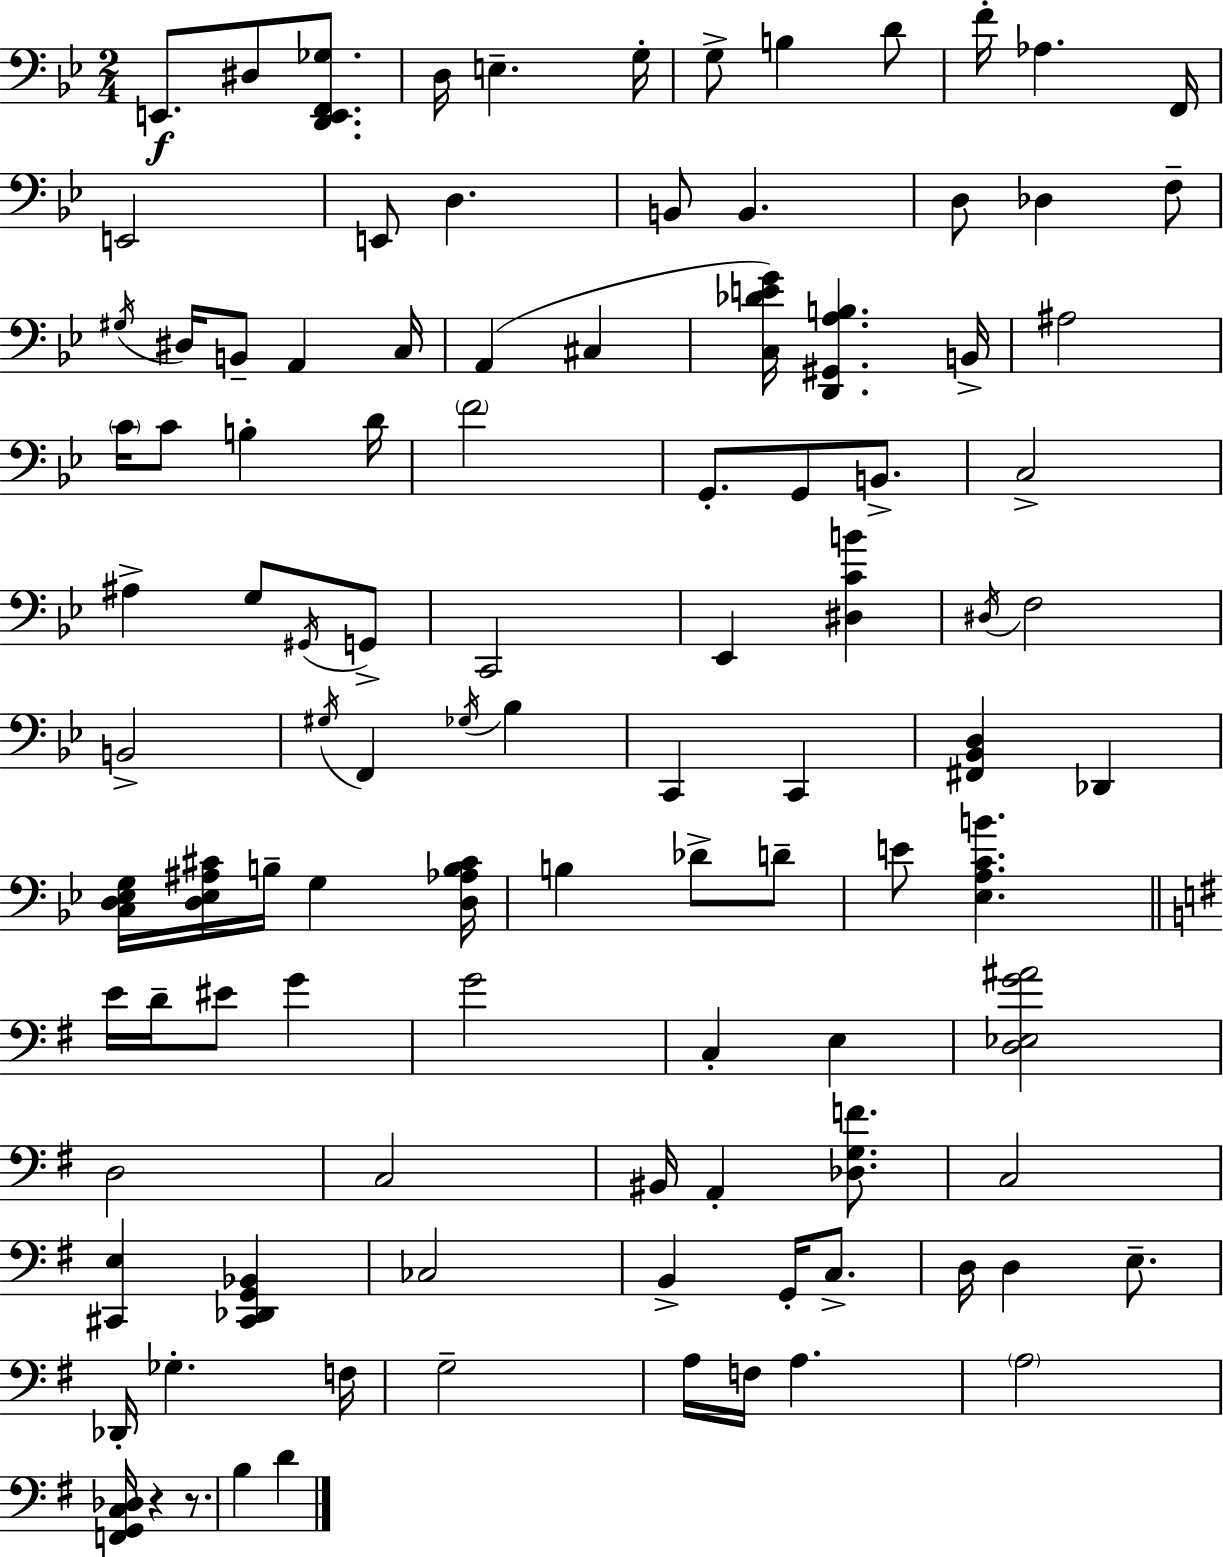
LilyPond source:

{
  \clef bass
  \numericTimeSignature
  \time 2/4
  \key g \minor
  e,8.\f dis8 <d, e, f, ges>8. | d16 e4.-- g16-. | g8-> b4 d'8 | f'16-. aes4. f,16 | \break e,2 | e,8 d4. | b,8 b,4. | d8 des4 f8-- | \break \acciaccatura { gis16 } dis16 b,8-- a,4 c16 | a,4( cis4 | <c des' e' g'>16) <d, gis, a b>4. b,16-> | ais2 | \break \parenthesize c'16 c'8 b4-. d'16 | \parenthesize f'2 | g,8.-. g,8 b,8.-> | c2-> | \break ais4-> g8 \acciaccatura { gis,16 } g,8-> | c,2 | ees,4 <dis c' b'>4 | \acciaccatura { dis16 } f2 | \break b,2-> | \acciaccatura { gis16 } f,4 \acciaccatura { ges16 } bes4 | c,4 c,4 | <fis, bes, d>4 des,4 | \break <c d ees g>16 <d ees ais cis'>16 b16-- g4 <d aes b cis'>16 | b4 des'8-> d'8-- | e'8 <ees a c' b'>4. | \bar "||" \break \key e \minor e'16 d'16-- eis'8 g'4 | g'2 | c4-. e4 | <d ees g' ais'>2 | \break d2 | c2 | bis,16 a,4-. <des g f'>8. | c2 | \break <cis, e>4 <cis, des, g, bes,>4 | ces2 | b,4-> g,16-. c8.-> | d16 d4 e8.-- | \break des,16-. ges4.-. f16 | g2-- | a16 f16 a4. | \parenthesize a2 | \break <f, g, c des>16 r4 r8. | b4 d'4 | \bar "|."
}